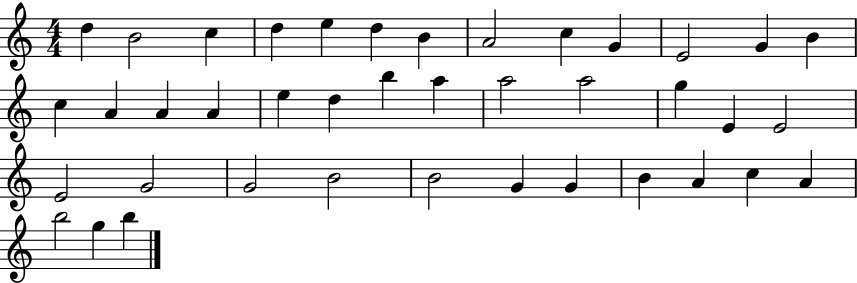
D5/q B4/h C5/q D5/q E5/q D5/q B4/q A4/h C5/q G4/q E4/h G4/q B4/q C5/q A4/q A4/q A4/q E5/q D5/q B5/q A5/q A5/h A5/h G5/q E4/q E4/h E4/h G4/h G4/h B4/h B4/h G4/q G4/q B4/q A4/q C5/q A4/q B5/h G5/q B5/q